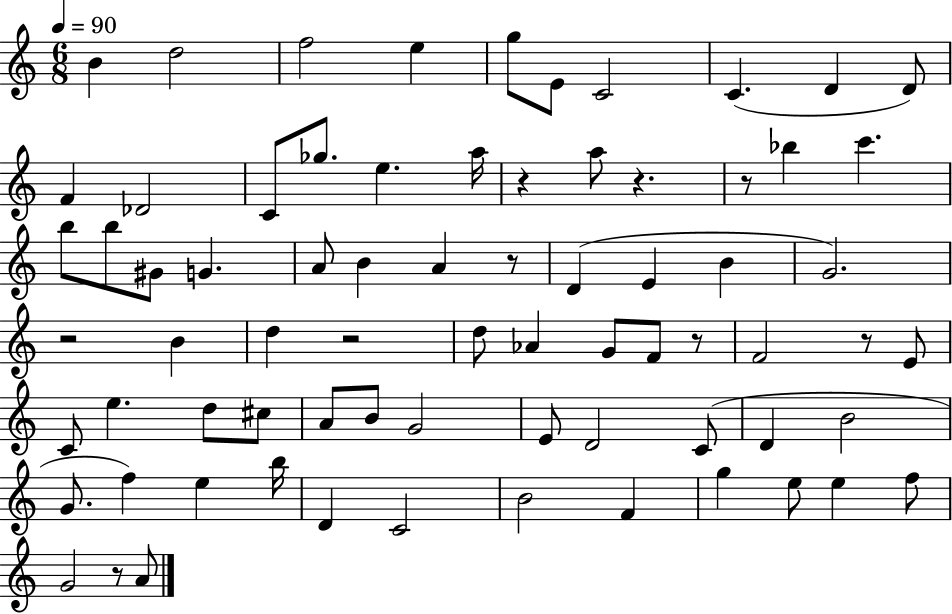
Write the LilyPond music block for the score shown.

{
  \clef treble
  \numericTimeSignature
  \time 6/8
  \key c \major
  \tempo 4 = 90
  b'4 d''2 | f''2 e''4 | g''8 e'8 c'2 | c'4.( d'4 d'8) | \break f'4 des'2 | c'8 ges''8. e''4. a''16 | r4 a''8 r4. | r8 bes''4 c'''4. | \break b''8 b''8 gis'8 g'4. | a'8 b'4 a'4 r8 | d'4( e'4 b'4 | g'2.) | \break r2 b'4 | d''4 r2 | d''8 aes'4 g'8 f'8 r8 | f'2 r8 e'8 | \break c'8 e''4. d''8 cis''8 | a'8 b'8 g'2 | e'8 d'2 c'8( | d'4 b'2 | \break g'8. f''4) e''4 b''16 | d'4 c'2 | b'2 f'4 | g''4 e''8 e''4 f''8 | \break g'2 r8 a'8 | \bar "|."
}